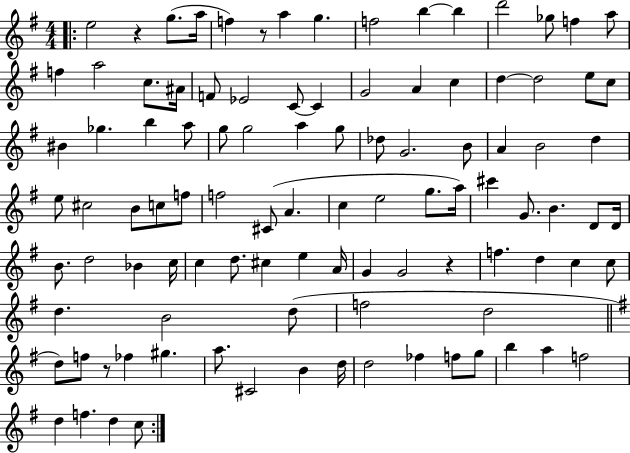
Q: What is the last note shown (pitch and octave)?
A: C5